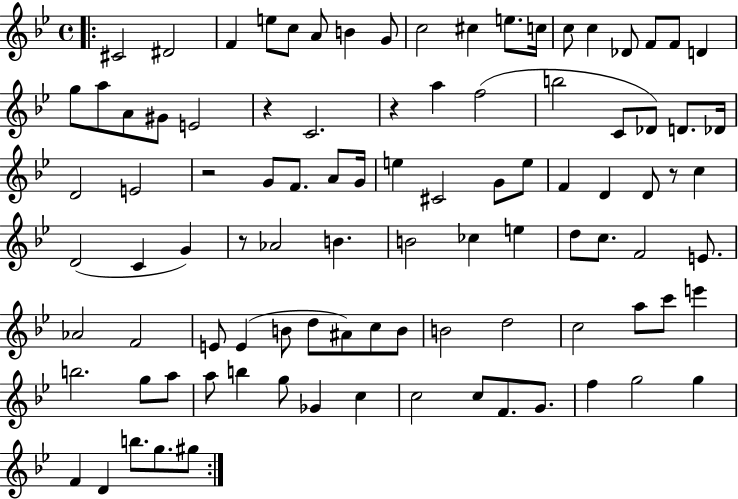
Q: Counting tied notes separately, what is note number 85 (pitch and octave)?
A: F5